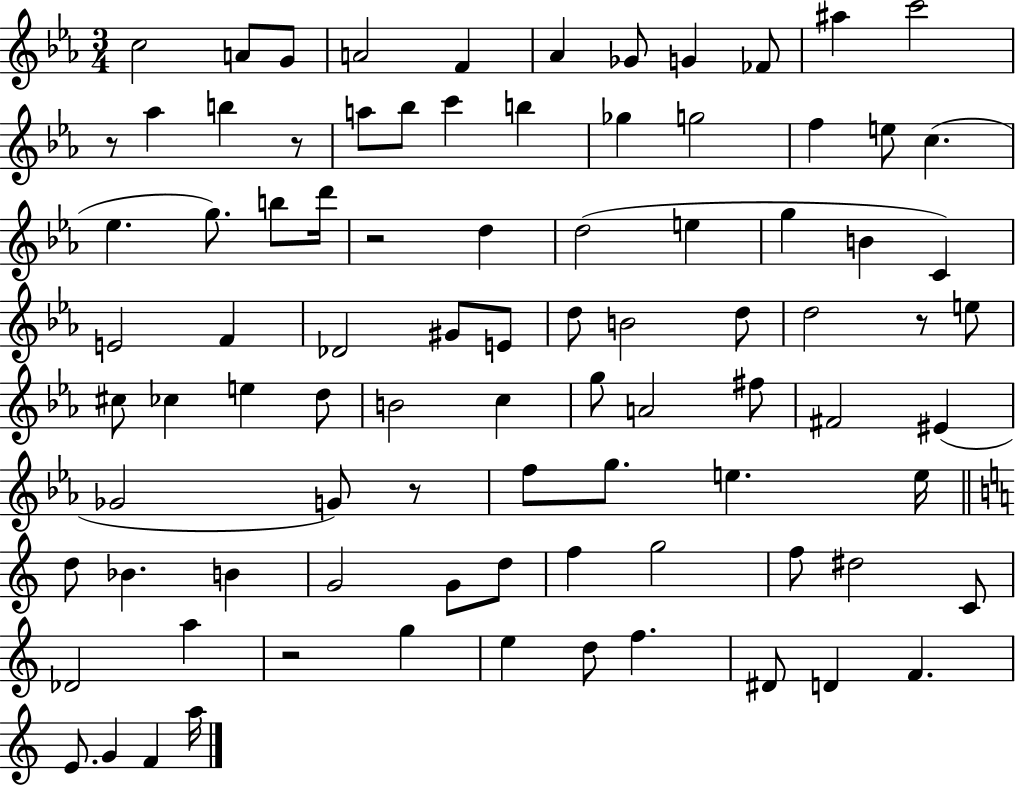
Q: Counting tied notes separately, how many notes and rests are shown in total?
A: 89